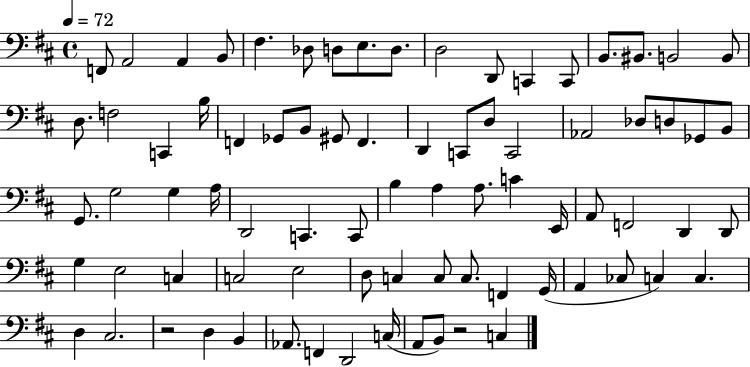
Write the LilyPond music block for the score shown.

{
  \clef bass
  \time 4/4
  \defaultTimeSignature
  \key d \major
  \tempo 4 = 72
  f,8 a,2 a,4 b,8 | fis4. des8 d8 e8. d8. | d2 d,8 c,4 c,8 | b,8. bis,8. b,2 b,8 | \break d8. f2 c,4 b16 | f,4 ges,8 b,8 gis,8 f,4. | d,4 c,8 d8 c,2 | aes,2 des8 d8 ges,8 b,8 | \break g,8. g2 g4 a16 | d,2 c,4. c,8 | b4 a4 a8. c'4 e,16 | a,8 f,2 d,4 d,8 | \break g4 e2 c4 | c2 e2 | d8 c4 c8 c8. f,4 g,16( | a,4 ces8 c4) c4. | \break d4 cis2. | r2 d4 b,4 | aes,8. f,4 d,2 c16( | a,8 b,8) r2 c4 | \break \bar "|."
}